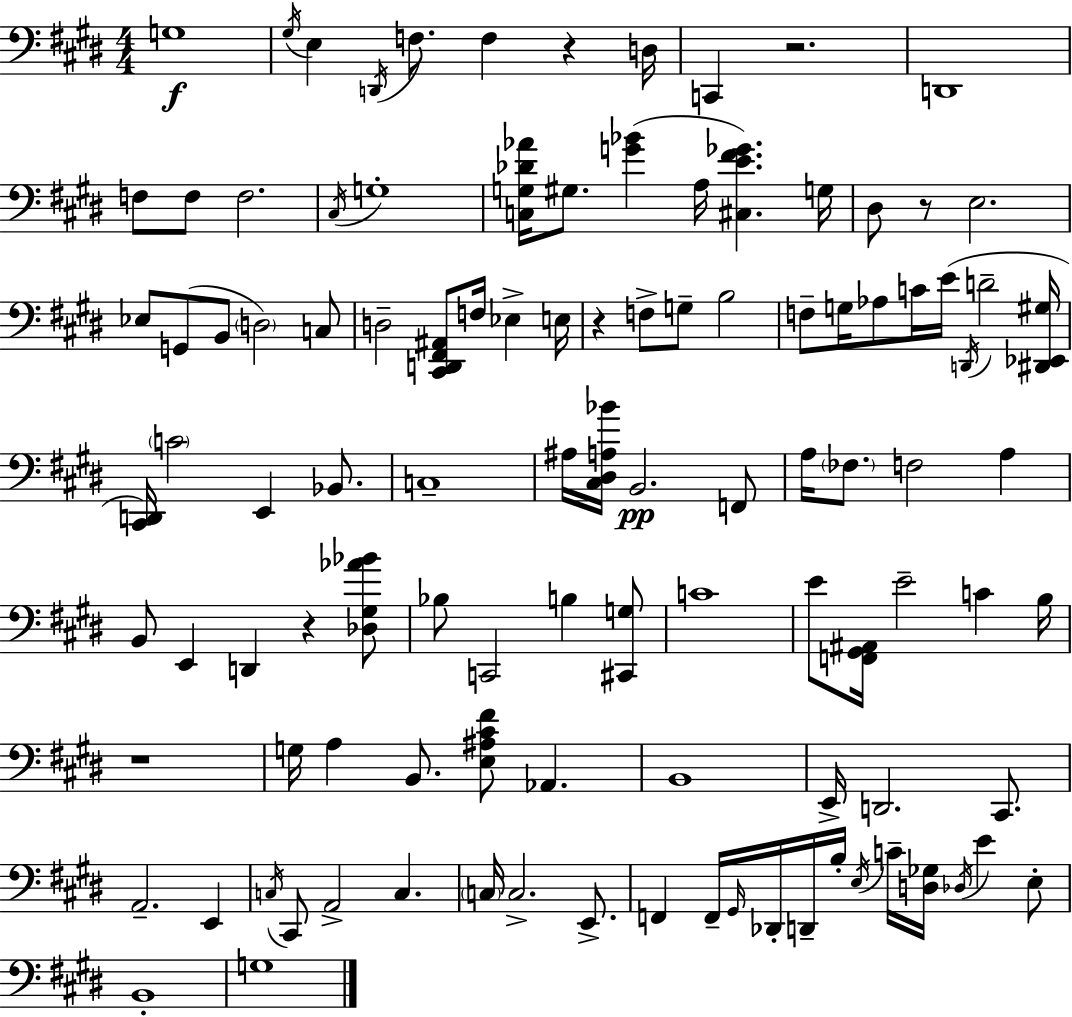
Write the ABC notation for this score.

X:1
T:
M:4/4
L:1/8
K:E clef=bass
!f!=G,8 | {/G,/2} E,2 {/=D,,/2} =F,3/2 =F,2 z2 =D,/2 | =C,,2 z6 | =D,,8 |
=F, =F, =F,6 | {/C,/2} .=G,8 | [=C,=G,_D_A]/2 ^G,3/2 ([=G_B]2 =A,/2 [^C,EF_G]3) =G,/2 | D, z E,6 |
_E, (=G,, B,, =D,4) =C, | !tenuto!=D,4 [C,,=D,,F,,^A,,] =F,/2 !accent!_E,2 =E,/2 | z2 !accent!=F, !tenuto!=G, B,4 | !tenuto!=F, =G,/2 _A, =C/2 (E/2 {/=D,,/2} !tenuto!=D4 [^D,,_E,,^G,]/2 |
[C,,=D,,]/2) =C4 E,,2 _B,,3/2 | !tenuto!=C,8 | ^A,/2 [C,D,=A,_B]/2 !pp!=B,,6 =F,, | A,/2 _F,3/2 =F,4 A,2 |
B,, E,,2 =D,,2 z2 [_D,G,_A_B] | _B, =C,,4 =B,2 [^C,,=G,] | =C8 | E [=F,,G,,^A,,]/2 !tenuto!E4 =C2 B,/2 |
z8 | =G,/2 A,2 B,,3/2 [E,^A,CF] _A,,3 | B,,8 | !accent!E,,/2 =D,,6 C,,3/2 |
!tenuto!A,,6 E,,2 | {/=C,/2} ^C,, !accent!A,,4 =C,3 | =C,/2 !accent!=C,6 !accent!E,,3/2 | =F,,2 !tenuto!=F,,/2 {G,,/2} ._D,,/2 !tenuto!=D,,/2 .B,/2 {/E,/2} !tenuto!=C/2 [=D,_G,]/2 {/_D,/2} E2 .E, |
.B,,8 | =G,8 |]